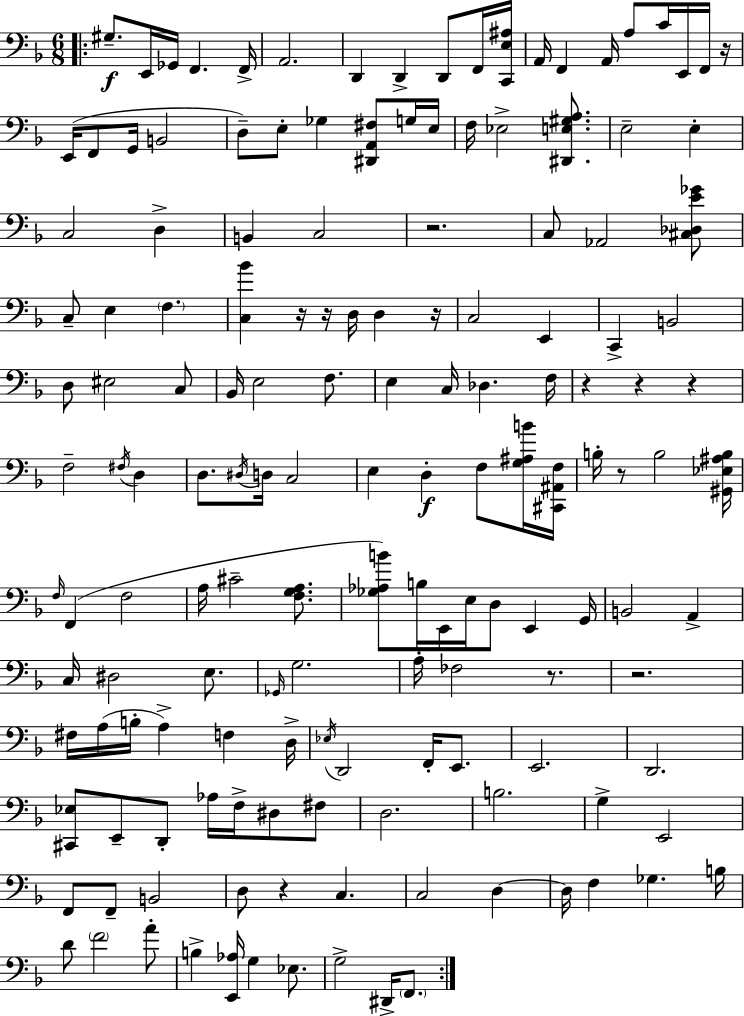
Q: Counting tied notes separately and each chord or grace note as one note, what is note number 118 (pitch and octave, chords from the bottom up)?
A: B3